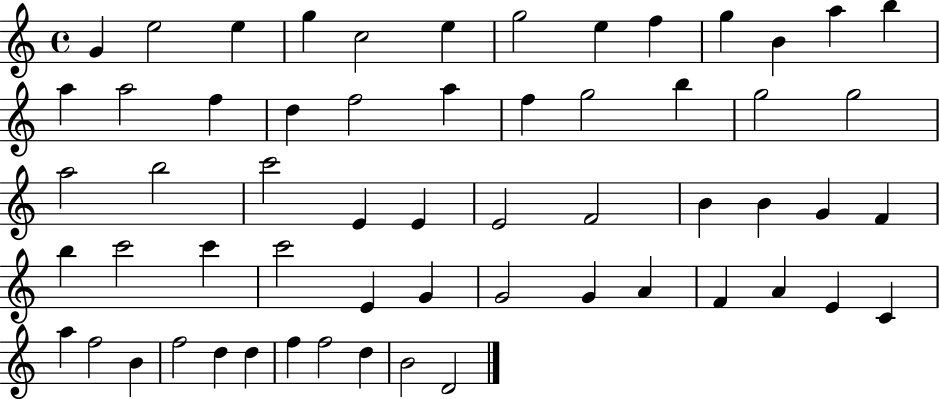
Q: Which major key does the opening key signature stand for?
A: C major